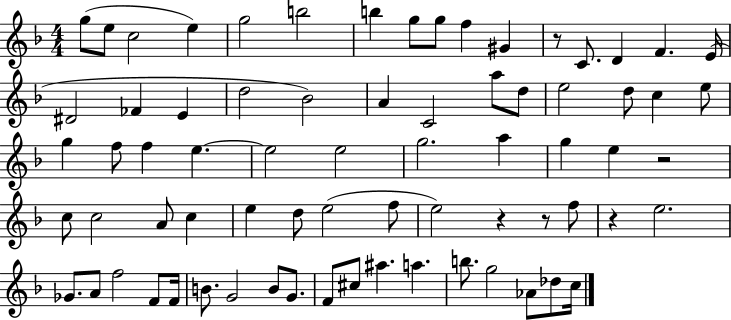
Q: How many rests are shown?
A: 5